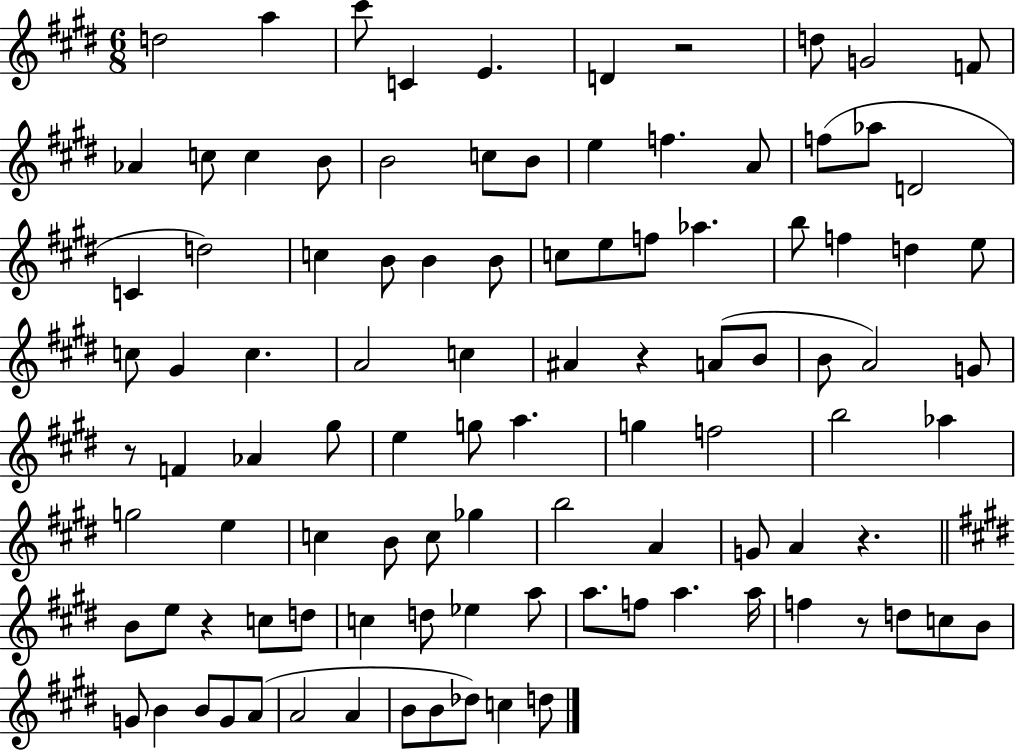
{
  \clef treble
  \numericTimeSignature
  \time 6/8
  \key e \major
  d''2 a''4 | cis'''8 c'4 e'4. | d'4 r2 | d''8 g'2 f'8 | \break aes'4 c''8 c''4 b'8 | b'2 c''8 b'8 | e''4 f''4. a'8 | f''8( aes''8 d'2 | \break c'4 d''2) | c''4 b'8 b'4 b'8 | c''8 e''8 f''8 aes''4. | b''8 f''4 d''4 e''8 | \break c''8 gis'4 c''4. | a'2 c''4 | ais'4 r4 a'8( b'8 | b'8 a'2) g'8 | \break r8 f'4 aes'4 gis''8 | e''4 g''8 a''4. | g''4 f''2 | b''2 aes''4 | \break g''2 e''4 | c''4 b'8 c''8 ges''4 | b''2 a'4 | g'8 a'4 r4. | \break \bar "||" \break \key e \major b'8 e''8 r4 c''8 d''8 | c''4 d''8 ees''4 a''8 | a''8. f''8 a''4. a''16 | f''4 r8 d''8 c''8 b'8 | \break g'8 b'4 b'8 g'8 a'8( | a'2 a'4 | b'8 b'8 des''8) c''4 d''8 | \bar "|."
}